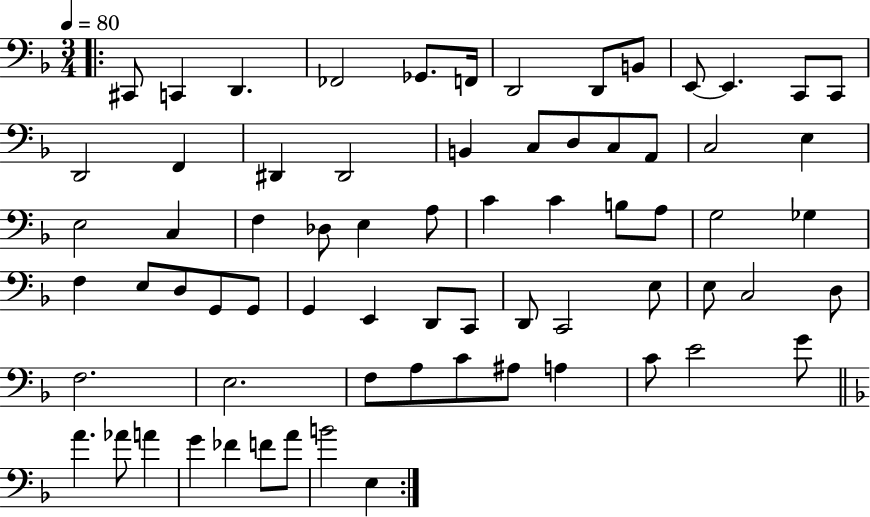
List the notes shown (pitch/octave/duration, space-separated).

C#2/e C2/q D2/q. Fb2/h Gb2/e. F2/s D2/h D2/e B2/e E2/e E2/q. C2/e C2/e D2/h F2/q D#2/q D#2/h B2/q C3/e D3/e C3/e A2/e C3/h E3/q E3/h C3/q F3/q Db3/e E3/q A3/e C4/q C4/q B3/e A3/e G3/h Gb3/q F3/q E3/e D3/e G2/e G2/e G2/q E2/q D2/e C2/e D2/e C2/h E3/e E3/e C3/h D3/e F3/h. E3/h. F3/e A3/e C4/e A#3/e A3/q C4/e E4/h G4/e A4/q. Ab4/e A4/q G4/q Fb4/q F4/e A4/e B4/h E3/q